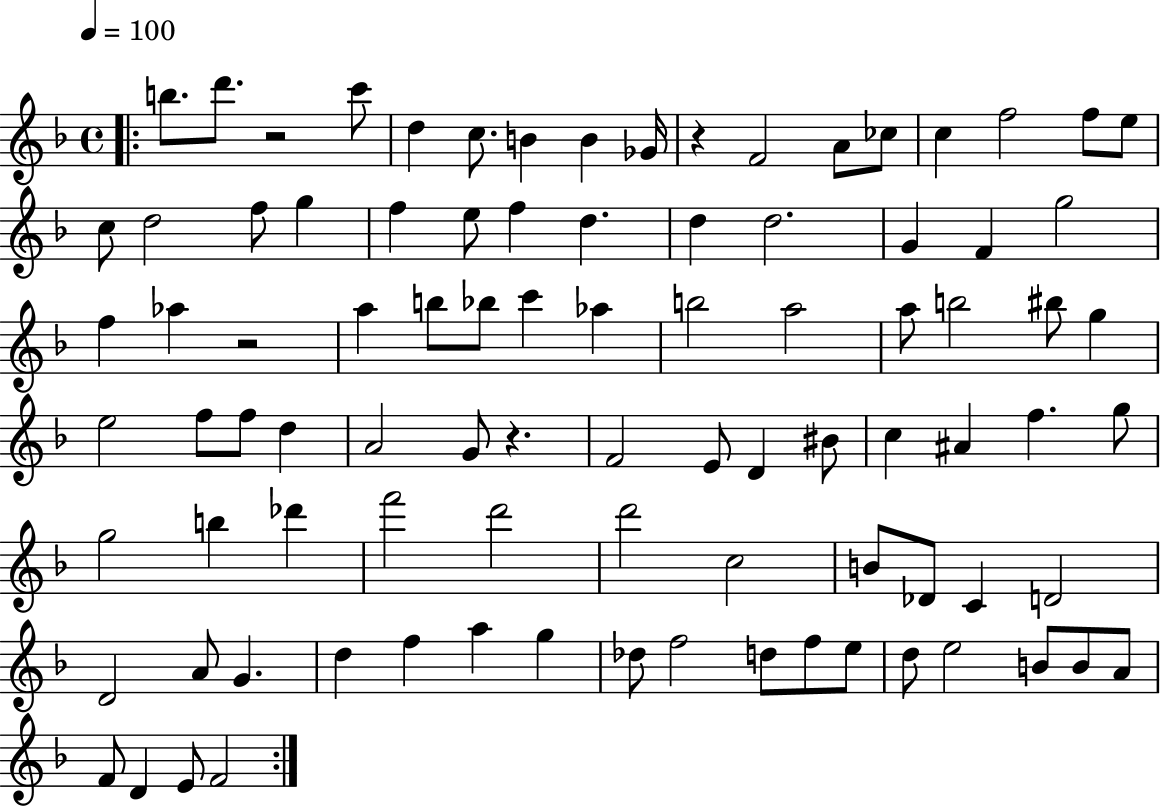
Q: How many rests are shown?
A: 4